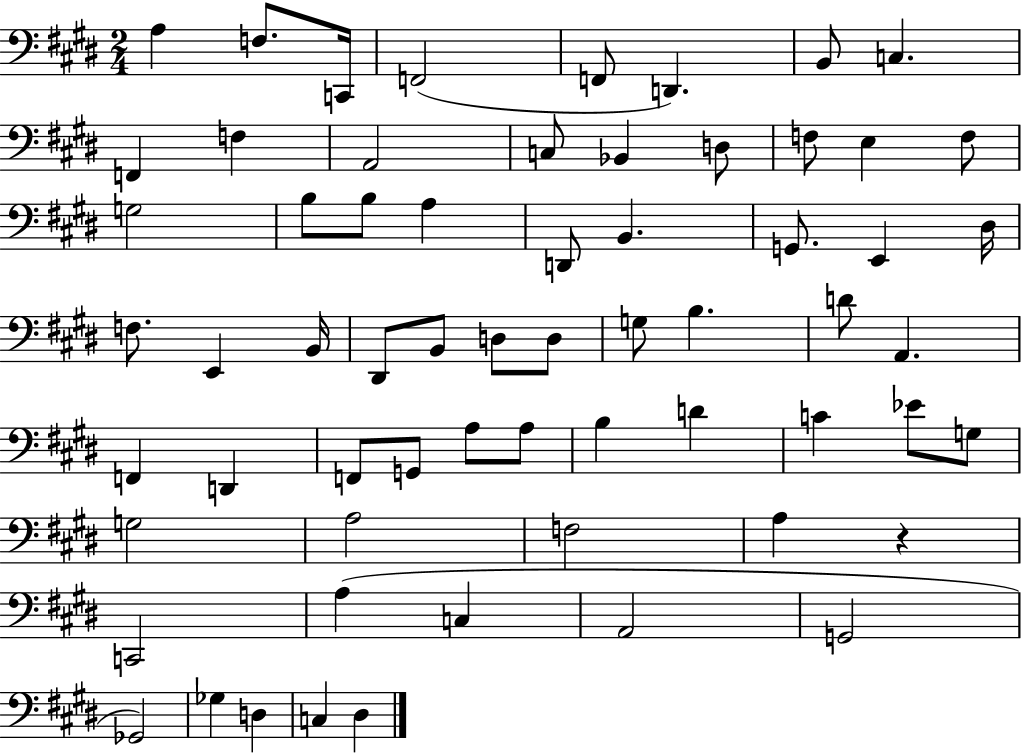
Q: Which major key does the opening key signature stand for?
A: E major